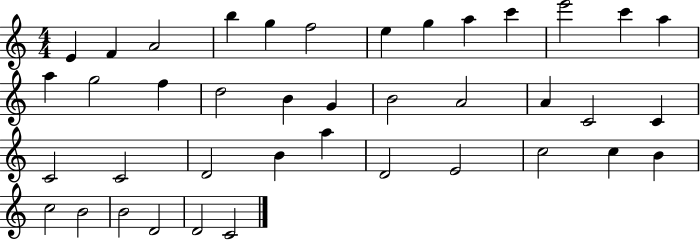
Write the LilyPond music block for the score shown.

{
  \clef treble
  \numericTimeSignature
  \time 4/4
  \key c \major
  e'4 f'4 a'2 | b''4 g''4 f''2 | e''4 g''4 a''4 c'''4 | e'''2 c'''4 a''4 | \break a''4 g''2 f''4 | d''2 b'4 g'4 | b'2 a'2 | a'4 c'2 c'4 | \break c'2 c'2 | d'2 b'4 a''4 | d'2 e'2 | c''2 c''4 b'4 | \break c''2 b'2 | b'2 d'2 | d'2 c'2 | \bar "|."
}